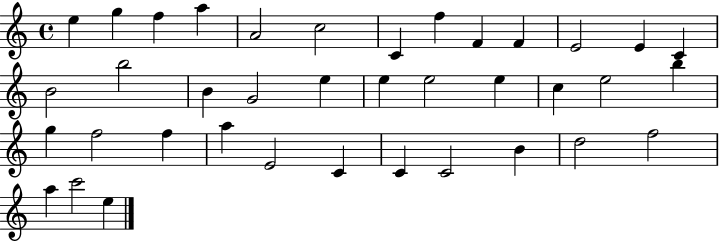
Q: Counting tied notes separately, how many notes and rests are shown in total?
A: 38